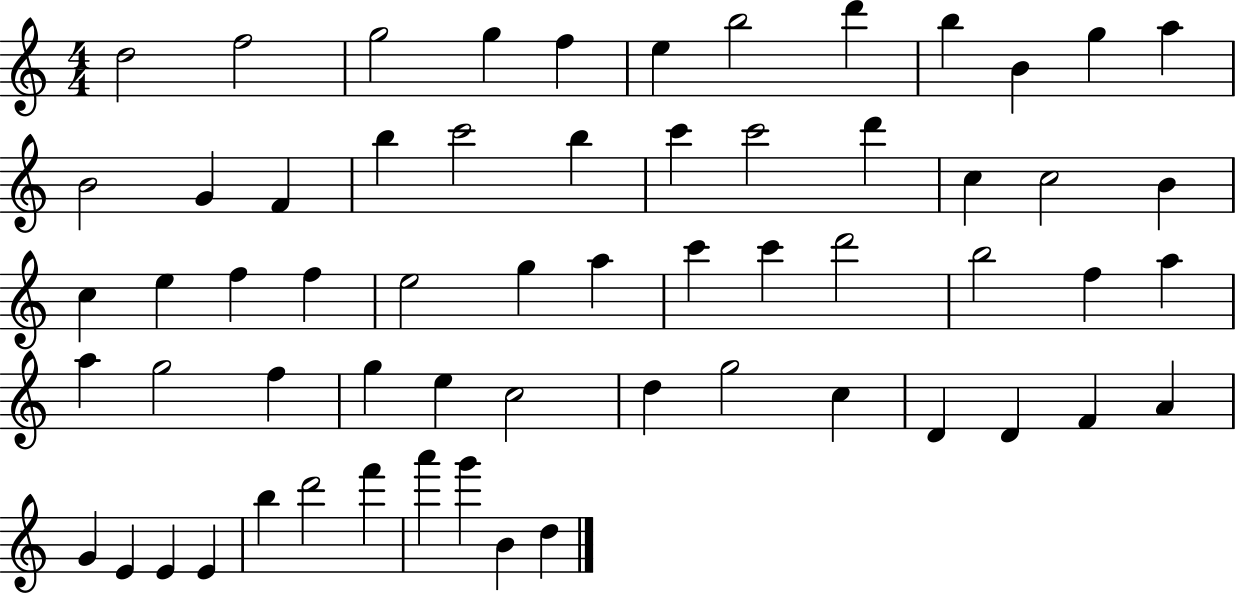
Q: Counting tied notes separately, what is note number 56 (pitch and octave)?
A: D6